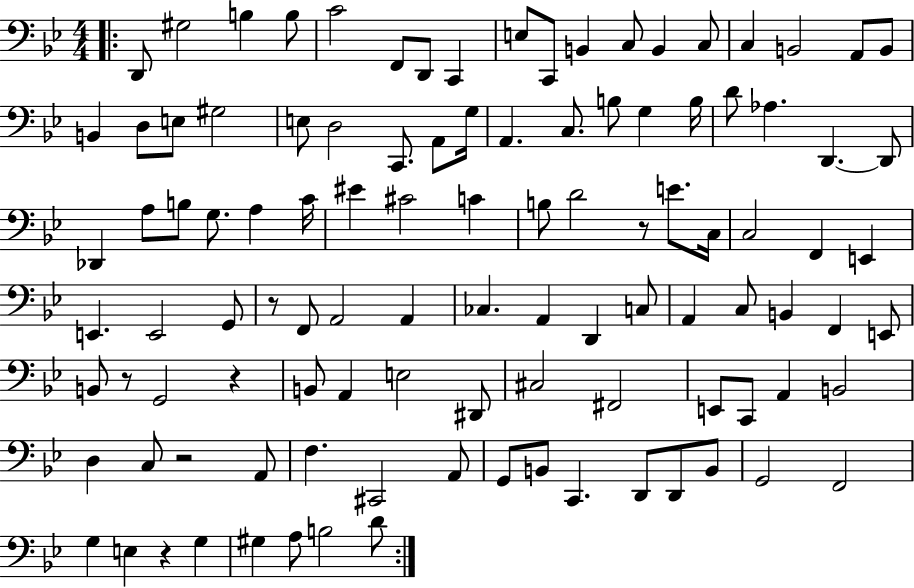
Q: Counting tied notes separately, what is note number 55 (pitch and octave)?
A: G2